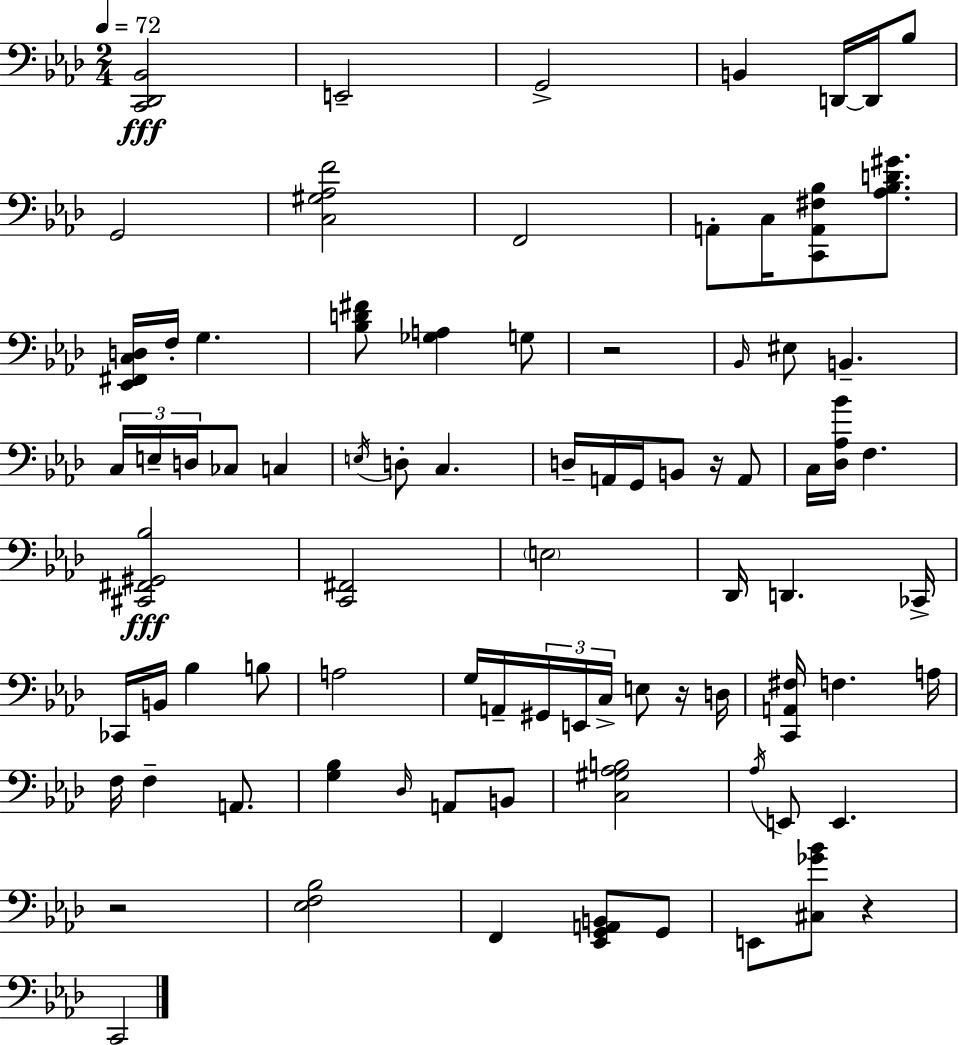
[C2,Db2,Bb2]/h E2/h G2/h B2/q D2/s D2/s Bb3/e G2/h [C3,G#3,Ab3,F4]/h F2/h A2/e C3/s [C2,A2,F#3,Bb3]/e [Ab3,Bb3,D4,G#4]/e. [Eb2,F#2,C3,D3]/s F3/s G3/q. [Bb3,D4,F#4]/e [Gb3,A3]/q G3/e R/h {Bb2/s} E#3/e B2/q. 3(C3/s E3/s D3/s) Cb3/e C3/q {E3/s} D3/e C3/q. D3/s A2/s G2/s B2/e R/s A2/e C3/s [Db3,Ab3,Bb4]/s F3/q. [C#2,F#2,G#2,Bb3]/h [C2,F#2]/h E3/h Db2/s D2/q. Cb2/s Cb2/s B2/s Bb3/q B3/e A3/h G3/s A2/s 3(G#2/s E2/s C3/s) E3/e R/s D3/s [C2,A2,F#3]/s F3/q. A3/s F3/s F3/q A2/e. [G3,Bb3]/q {Db3/s} A2/e B2/e [C3,G#3,Ab3,B3]/h {Ab3/s} E2/e E2/q. R/h [Eb3,F3,Bb3]/h F2/q [Eb2,G2,A2,B2]/e G2/e E2/e [C#3,Gb4,Bb4]/e R/q C2/h